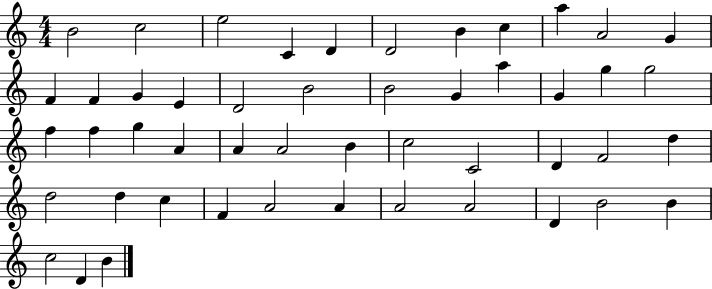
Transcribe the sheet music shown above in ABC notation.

X:1
T:
M:4/4
L:1/8
K:C
B4 c4 | e4 C2 D2 | D4 B2 c2 | a2 A4 G2 |
F2 F2 G2 E2 | D4 B4 | B4 G2 a2 | G2 g2 g4 |
f2 f2 g2 A2 | A2 A4 B2 | c4 C4 | D2 F4 d2 |
d4 d2 c2 | F2 A4 A2 | A4 A4 | D2 B4 B2 |
c4 D2 B2 |]